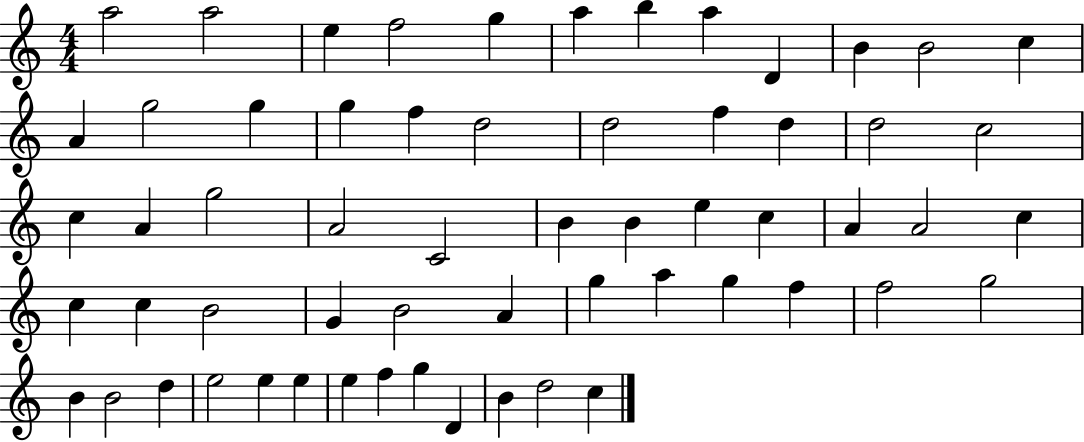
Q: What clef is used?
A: treble